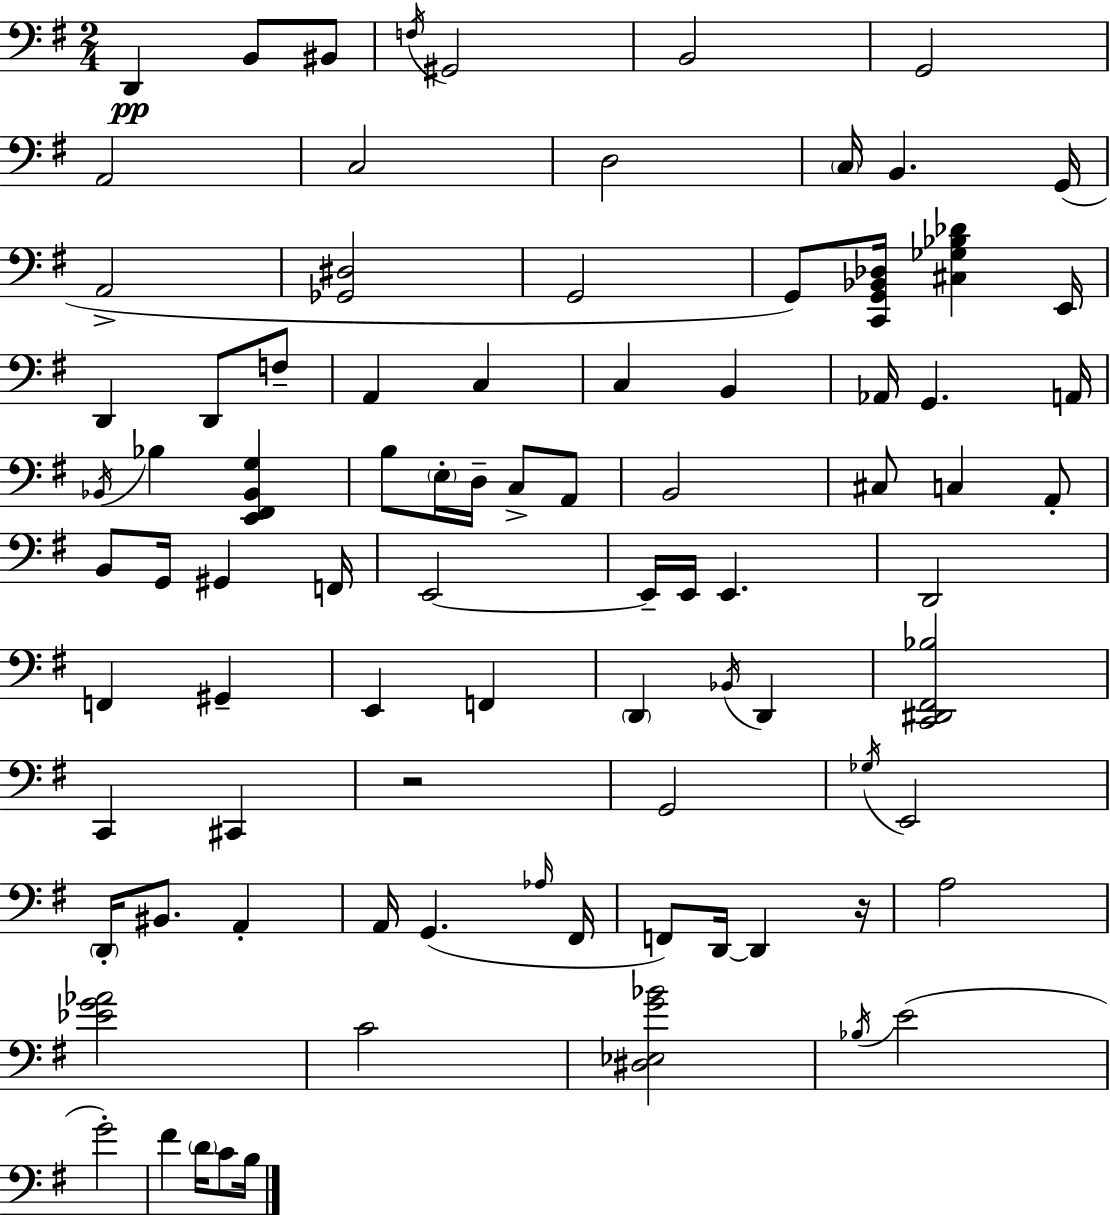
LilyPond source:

{
  \clef bass
  \numericTimeSignature
  \time 2/4
  \key g \major
  d,4\pp b,8 bis,8 | \acciaccatura { f16 } gis,2 | b,2 | g,2 | \break a,2 | c2 | d2 | \parenthesize c16 b,4. g,16( | \break a,2-> | <ges, dis>2 | g,2 | g,8) <c, g, bes, des>16 <cis ges bes des'>4 e,16 | \break d,4 d,8 f8-- | a,4 c4 | c4 b,4 | aes,16 g,4. a,16 | \break \acciaccatura { bes,16 } bes4 <e, fis, bes, g>4 | b8 \parenthesize e16-. d16-- c8-> a,8 | b,2 | cis8 c4 a,8-. | \break b,8 g,16 gis,4 f,16 | e,2~ | e,16-- e,16 e,4. | d,2 | \break f,4 gis,4-- | e,4 f,4 | \parenthesize d,4 \acciaccatura { bes,16 } d,4 | <c, dis, fis, bes>2 | \break c,4 cis,4 | r2 | g,2 | \acciaccatura { ges16 } e,2 | \break \parenthesize d,16-. bis,8. a,4-. | a,16 g,4.( \grace { aes16 } fis,16 | f,8) d,16~ d,4 r16 | a2 | \break <ees' g' aes'>2 | c'2 | <dis ees g' bes'>2 | \acciaccatura { bes16 }( e'2 | \break g'2-.) | fis'4 \parenthesize d'16 c'8 b16 | \bar "|."
}